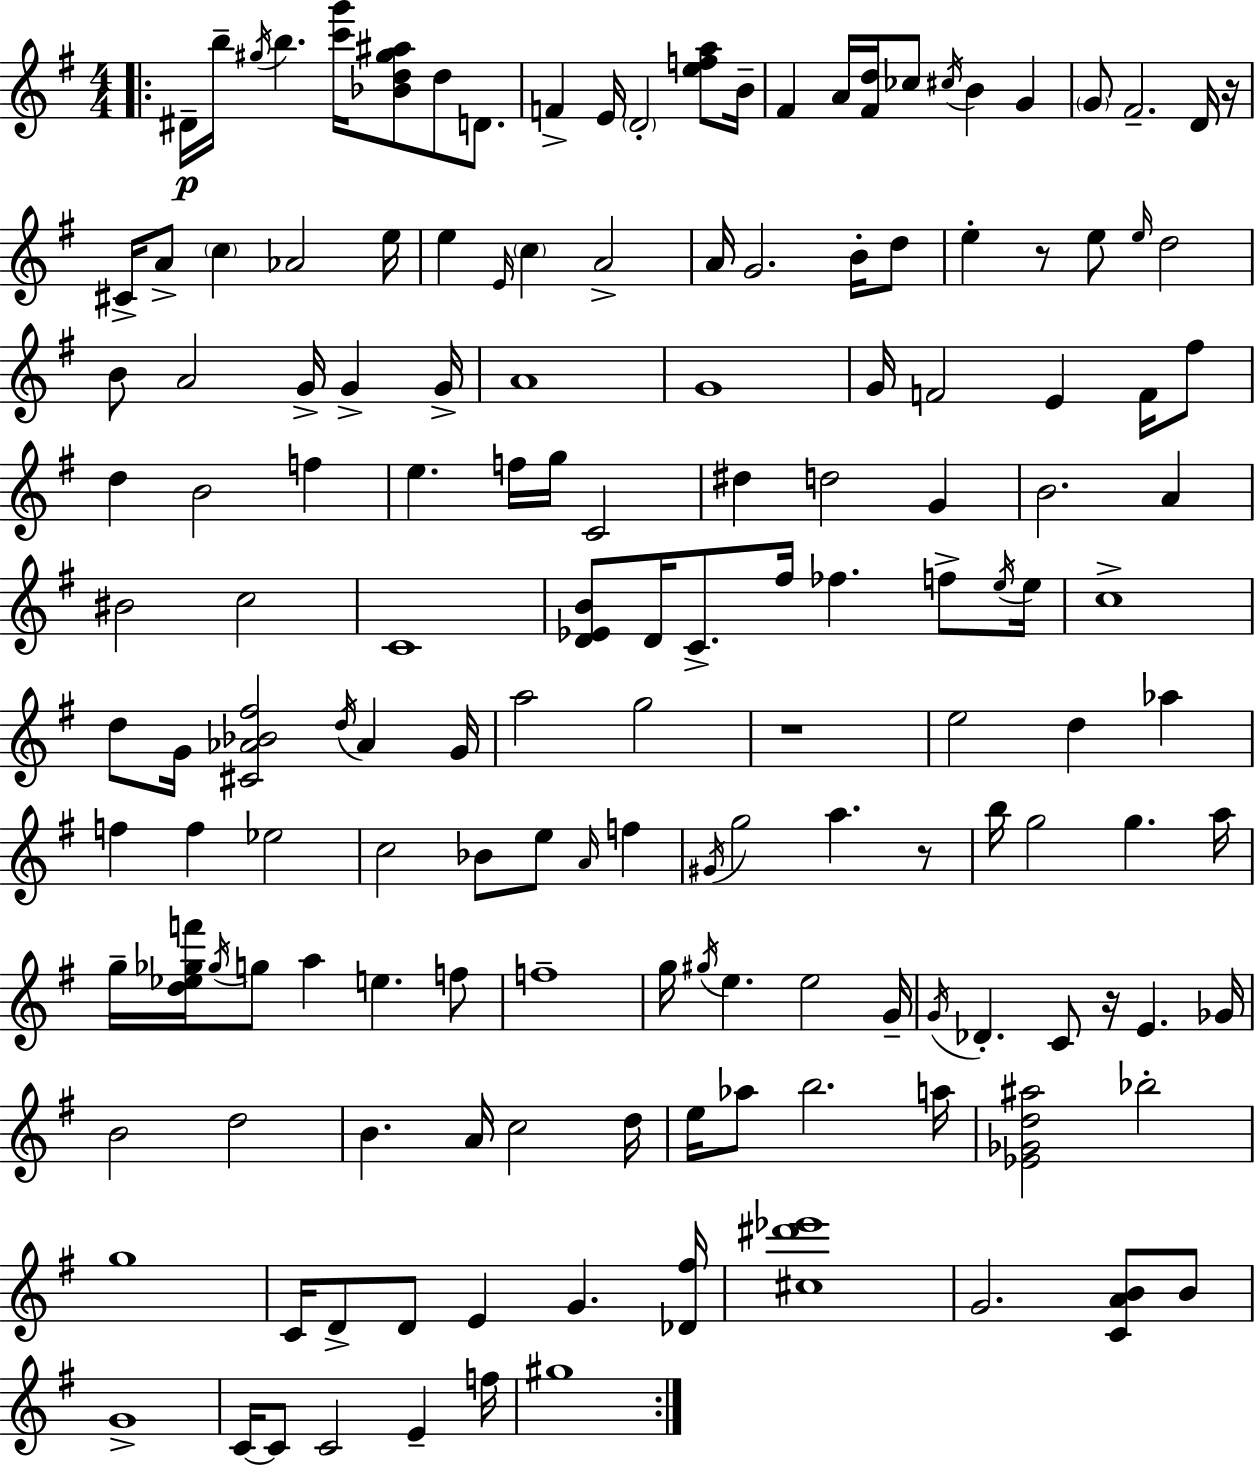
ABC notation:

X:1
T:
M:4/4
L:1/8
K:G
|: !p!!tenuto!^D/2 !tenuto!b/2 {/^g/2} b3 [c'=g']/2 [_B=d^g^a] =d =D3/2 | !accent!=F2 E/2 .D4 [e=fa] !tenuto!B/2 | F2 A/2 [Fd]/2 _c {/^c/2} B2 G2 | G !tenuto!F6 D/2 z/2 |
!accent!^C/2 !accent!A =c2 _A4 e/2 | e2 {E/2} c2 !accent!A4 | A/2 G6 .B/2 d | .e2 z e {e/2} d4 |
B A4 !accent!G/2 !accent!G2 !accent!G/2 | A8 | G8 | G/2 =F4 E2 =F/2 ^f |
d2 B4 =f2 | e3 =f/2 g/2 C4 | ^d2 =d4 G2 | B6 A2 |
^B4 c4 | C8 | [D_EB] D/2 !accent!C3/2 f/2 _f3 !accent!=f {/=e/2} =e/2 | !accent!c8 |
d G/2 [^C_A_Bf]4 {/d/2} _A2 G/2 | a4 g4 | z8 | e4 d2 _a2 |
=f2 =f2 _e4 | c4 _B e {A/2} =f2 | {/^G/2} =g4 a3 z | b/2 g4 g3 a/2 |
!tenuto!g/2 [d_e_g=f']/2 {/_g/2} =g a2 =e3 =f | !tenuto!=f8 | g/2 {/^g/2} e3 e4 !tenuto!=G/2 | {/G/2} ._D3 C z/2 E3 _G/2 |
B4 d4 | B3 A/2 c4 d/2 | e/2 _a b6 =a/2 | [_E_Gd^a]4 ._b4 |
g8 | C/2 !accent!D D E2 G3 [_Df]/2 | [^c^d'_e']8 | G6 [CAB] B |
!accent!G8 | C/2- C C4 !tenuto!E2 =f/2 | ^g8 :|